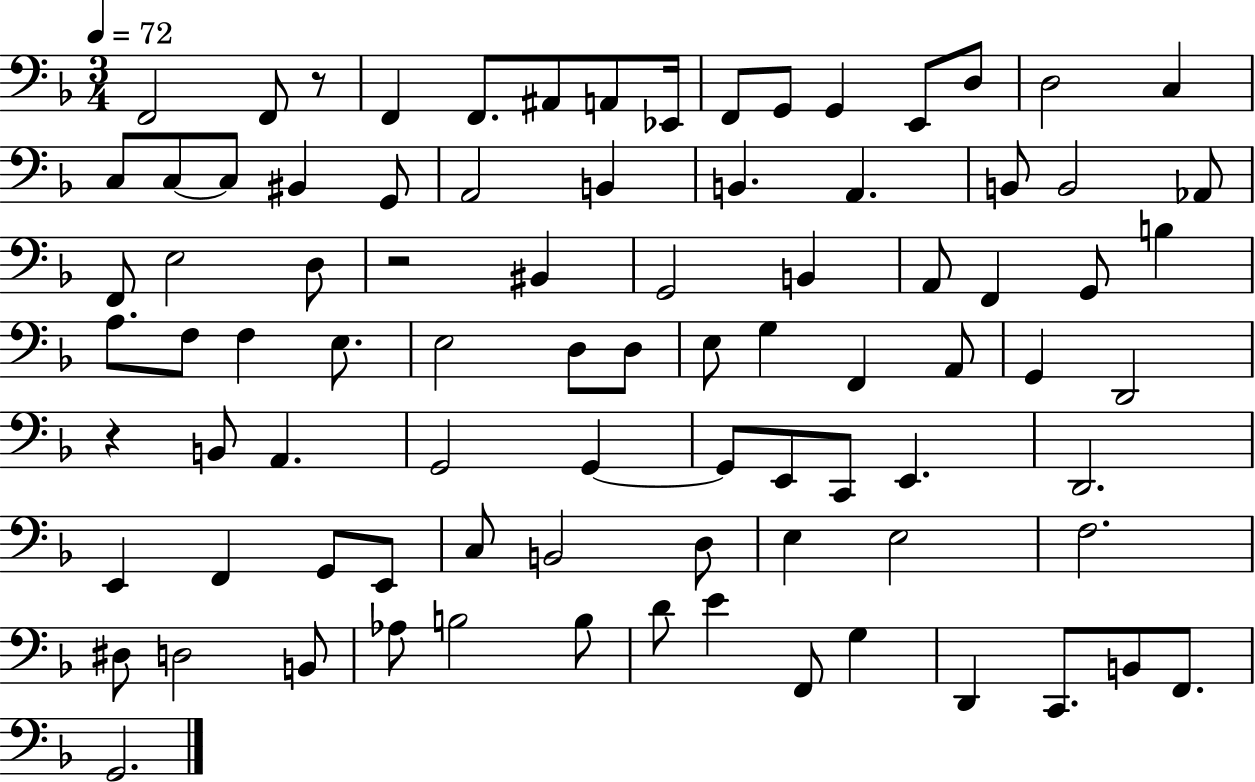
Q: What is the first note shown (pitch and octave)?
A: F2